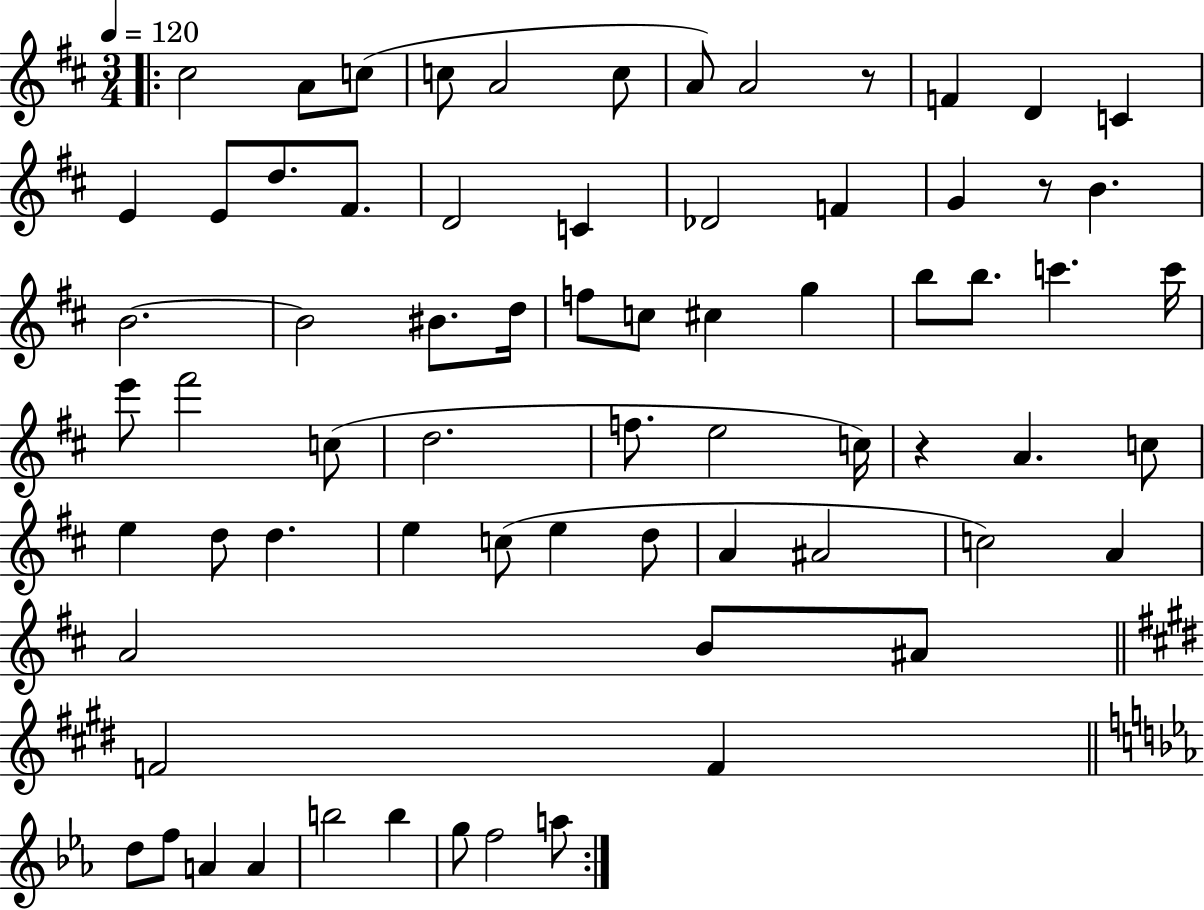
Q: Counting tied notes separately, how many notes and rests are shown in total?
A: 70